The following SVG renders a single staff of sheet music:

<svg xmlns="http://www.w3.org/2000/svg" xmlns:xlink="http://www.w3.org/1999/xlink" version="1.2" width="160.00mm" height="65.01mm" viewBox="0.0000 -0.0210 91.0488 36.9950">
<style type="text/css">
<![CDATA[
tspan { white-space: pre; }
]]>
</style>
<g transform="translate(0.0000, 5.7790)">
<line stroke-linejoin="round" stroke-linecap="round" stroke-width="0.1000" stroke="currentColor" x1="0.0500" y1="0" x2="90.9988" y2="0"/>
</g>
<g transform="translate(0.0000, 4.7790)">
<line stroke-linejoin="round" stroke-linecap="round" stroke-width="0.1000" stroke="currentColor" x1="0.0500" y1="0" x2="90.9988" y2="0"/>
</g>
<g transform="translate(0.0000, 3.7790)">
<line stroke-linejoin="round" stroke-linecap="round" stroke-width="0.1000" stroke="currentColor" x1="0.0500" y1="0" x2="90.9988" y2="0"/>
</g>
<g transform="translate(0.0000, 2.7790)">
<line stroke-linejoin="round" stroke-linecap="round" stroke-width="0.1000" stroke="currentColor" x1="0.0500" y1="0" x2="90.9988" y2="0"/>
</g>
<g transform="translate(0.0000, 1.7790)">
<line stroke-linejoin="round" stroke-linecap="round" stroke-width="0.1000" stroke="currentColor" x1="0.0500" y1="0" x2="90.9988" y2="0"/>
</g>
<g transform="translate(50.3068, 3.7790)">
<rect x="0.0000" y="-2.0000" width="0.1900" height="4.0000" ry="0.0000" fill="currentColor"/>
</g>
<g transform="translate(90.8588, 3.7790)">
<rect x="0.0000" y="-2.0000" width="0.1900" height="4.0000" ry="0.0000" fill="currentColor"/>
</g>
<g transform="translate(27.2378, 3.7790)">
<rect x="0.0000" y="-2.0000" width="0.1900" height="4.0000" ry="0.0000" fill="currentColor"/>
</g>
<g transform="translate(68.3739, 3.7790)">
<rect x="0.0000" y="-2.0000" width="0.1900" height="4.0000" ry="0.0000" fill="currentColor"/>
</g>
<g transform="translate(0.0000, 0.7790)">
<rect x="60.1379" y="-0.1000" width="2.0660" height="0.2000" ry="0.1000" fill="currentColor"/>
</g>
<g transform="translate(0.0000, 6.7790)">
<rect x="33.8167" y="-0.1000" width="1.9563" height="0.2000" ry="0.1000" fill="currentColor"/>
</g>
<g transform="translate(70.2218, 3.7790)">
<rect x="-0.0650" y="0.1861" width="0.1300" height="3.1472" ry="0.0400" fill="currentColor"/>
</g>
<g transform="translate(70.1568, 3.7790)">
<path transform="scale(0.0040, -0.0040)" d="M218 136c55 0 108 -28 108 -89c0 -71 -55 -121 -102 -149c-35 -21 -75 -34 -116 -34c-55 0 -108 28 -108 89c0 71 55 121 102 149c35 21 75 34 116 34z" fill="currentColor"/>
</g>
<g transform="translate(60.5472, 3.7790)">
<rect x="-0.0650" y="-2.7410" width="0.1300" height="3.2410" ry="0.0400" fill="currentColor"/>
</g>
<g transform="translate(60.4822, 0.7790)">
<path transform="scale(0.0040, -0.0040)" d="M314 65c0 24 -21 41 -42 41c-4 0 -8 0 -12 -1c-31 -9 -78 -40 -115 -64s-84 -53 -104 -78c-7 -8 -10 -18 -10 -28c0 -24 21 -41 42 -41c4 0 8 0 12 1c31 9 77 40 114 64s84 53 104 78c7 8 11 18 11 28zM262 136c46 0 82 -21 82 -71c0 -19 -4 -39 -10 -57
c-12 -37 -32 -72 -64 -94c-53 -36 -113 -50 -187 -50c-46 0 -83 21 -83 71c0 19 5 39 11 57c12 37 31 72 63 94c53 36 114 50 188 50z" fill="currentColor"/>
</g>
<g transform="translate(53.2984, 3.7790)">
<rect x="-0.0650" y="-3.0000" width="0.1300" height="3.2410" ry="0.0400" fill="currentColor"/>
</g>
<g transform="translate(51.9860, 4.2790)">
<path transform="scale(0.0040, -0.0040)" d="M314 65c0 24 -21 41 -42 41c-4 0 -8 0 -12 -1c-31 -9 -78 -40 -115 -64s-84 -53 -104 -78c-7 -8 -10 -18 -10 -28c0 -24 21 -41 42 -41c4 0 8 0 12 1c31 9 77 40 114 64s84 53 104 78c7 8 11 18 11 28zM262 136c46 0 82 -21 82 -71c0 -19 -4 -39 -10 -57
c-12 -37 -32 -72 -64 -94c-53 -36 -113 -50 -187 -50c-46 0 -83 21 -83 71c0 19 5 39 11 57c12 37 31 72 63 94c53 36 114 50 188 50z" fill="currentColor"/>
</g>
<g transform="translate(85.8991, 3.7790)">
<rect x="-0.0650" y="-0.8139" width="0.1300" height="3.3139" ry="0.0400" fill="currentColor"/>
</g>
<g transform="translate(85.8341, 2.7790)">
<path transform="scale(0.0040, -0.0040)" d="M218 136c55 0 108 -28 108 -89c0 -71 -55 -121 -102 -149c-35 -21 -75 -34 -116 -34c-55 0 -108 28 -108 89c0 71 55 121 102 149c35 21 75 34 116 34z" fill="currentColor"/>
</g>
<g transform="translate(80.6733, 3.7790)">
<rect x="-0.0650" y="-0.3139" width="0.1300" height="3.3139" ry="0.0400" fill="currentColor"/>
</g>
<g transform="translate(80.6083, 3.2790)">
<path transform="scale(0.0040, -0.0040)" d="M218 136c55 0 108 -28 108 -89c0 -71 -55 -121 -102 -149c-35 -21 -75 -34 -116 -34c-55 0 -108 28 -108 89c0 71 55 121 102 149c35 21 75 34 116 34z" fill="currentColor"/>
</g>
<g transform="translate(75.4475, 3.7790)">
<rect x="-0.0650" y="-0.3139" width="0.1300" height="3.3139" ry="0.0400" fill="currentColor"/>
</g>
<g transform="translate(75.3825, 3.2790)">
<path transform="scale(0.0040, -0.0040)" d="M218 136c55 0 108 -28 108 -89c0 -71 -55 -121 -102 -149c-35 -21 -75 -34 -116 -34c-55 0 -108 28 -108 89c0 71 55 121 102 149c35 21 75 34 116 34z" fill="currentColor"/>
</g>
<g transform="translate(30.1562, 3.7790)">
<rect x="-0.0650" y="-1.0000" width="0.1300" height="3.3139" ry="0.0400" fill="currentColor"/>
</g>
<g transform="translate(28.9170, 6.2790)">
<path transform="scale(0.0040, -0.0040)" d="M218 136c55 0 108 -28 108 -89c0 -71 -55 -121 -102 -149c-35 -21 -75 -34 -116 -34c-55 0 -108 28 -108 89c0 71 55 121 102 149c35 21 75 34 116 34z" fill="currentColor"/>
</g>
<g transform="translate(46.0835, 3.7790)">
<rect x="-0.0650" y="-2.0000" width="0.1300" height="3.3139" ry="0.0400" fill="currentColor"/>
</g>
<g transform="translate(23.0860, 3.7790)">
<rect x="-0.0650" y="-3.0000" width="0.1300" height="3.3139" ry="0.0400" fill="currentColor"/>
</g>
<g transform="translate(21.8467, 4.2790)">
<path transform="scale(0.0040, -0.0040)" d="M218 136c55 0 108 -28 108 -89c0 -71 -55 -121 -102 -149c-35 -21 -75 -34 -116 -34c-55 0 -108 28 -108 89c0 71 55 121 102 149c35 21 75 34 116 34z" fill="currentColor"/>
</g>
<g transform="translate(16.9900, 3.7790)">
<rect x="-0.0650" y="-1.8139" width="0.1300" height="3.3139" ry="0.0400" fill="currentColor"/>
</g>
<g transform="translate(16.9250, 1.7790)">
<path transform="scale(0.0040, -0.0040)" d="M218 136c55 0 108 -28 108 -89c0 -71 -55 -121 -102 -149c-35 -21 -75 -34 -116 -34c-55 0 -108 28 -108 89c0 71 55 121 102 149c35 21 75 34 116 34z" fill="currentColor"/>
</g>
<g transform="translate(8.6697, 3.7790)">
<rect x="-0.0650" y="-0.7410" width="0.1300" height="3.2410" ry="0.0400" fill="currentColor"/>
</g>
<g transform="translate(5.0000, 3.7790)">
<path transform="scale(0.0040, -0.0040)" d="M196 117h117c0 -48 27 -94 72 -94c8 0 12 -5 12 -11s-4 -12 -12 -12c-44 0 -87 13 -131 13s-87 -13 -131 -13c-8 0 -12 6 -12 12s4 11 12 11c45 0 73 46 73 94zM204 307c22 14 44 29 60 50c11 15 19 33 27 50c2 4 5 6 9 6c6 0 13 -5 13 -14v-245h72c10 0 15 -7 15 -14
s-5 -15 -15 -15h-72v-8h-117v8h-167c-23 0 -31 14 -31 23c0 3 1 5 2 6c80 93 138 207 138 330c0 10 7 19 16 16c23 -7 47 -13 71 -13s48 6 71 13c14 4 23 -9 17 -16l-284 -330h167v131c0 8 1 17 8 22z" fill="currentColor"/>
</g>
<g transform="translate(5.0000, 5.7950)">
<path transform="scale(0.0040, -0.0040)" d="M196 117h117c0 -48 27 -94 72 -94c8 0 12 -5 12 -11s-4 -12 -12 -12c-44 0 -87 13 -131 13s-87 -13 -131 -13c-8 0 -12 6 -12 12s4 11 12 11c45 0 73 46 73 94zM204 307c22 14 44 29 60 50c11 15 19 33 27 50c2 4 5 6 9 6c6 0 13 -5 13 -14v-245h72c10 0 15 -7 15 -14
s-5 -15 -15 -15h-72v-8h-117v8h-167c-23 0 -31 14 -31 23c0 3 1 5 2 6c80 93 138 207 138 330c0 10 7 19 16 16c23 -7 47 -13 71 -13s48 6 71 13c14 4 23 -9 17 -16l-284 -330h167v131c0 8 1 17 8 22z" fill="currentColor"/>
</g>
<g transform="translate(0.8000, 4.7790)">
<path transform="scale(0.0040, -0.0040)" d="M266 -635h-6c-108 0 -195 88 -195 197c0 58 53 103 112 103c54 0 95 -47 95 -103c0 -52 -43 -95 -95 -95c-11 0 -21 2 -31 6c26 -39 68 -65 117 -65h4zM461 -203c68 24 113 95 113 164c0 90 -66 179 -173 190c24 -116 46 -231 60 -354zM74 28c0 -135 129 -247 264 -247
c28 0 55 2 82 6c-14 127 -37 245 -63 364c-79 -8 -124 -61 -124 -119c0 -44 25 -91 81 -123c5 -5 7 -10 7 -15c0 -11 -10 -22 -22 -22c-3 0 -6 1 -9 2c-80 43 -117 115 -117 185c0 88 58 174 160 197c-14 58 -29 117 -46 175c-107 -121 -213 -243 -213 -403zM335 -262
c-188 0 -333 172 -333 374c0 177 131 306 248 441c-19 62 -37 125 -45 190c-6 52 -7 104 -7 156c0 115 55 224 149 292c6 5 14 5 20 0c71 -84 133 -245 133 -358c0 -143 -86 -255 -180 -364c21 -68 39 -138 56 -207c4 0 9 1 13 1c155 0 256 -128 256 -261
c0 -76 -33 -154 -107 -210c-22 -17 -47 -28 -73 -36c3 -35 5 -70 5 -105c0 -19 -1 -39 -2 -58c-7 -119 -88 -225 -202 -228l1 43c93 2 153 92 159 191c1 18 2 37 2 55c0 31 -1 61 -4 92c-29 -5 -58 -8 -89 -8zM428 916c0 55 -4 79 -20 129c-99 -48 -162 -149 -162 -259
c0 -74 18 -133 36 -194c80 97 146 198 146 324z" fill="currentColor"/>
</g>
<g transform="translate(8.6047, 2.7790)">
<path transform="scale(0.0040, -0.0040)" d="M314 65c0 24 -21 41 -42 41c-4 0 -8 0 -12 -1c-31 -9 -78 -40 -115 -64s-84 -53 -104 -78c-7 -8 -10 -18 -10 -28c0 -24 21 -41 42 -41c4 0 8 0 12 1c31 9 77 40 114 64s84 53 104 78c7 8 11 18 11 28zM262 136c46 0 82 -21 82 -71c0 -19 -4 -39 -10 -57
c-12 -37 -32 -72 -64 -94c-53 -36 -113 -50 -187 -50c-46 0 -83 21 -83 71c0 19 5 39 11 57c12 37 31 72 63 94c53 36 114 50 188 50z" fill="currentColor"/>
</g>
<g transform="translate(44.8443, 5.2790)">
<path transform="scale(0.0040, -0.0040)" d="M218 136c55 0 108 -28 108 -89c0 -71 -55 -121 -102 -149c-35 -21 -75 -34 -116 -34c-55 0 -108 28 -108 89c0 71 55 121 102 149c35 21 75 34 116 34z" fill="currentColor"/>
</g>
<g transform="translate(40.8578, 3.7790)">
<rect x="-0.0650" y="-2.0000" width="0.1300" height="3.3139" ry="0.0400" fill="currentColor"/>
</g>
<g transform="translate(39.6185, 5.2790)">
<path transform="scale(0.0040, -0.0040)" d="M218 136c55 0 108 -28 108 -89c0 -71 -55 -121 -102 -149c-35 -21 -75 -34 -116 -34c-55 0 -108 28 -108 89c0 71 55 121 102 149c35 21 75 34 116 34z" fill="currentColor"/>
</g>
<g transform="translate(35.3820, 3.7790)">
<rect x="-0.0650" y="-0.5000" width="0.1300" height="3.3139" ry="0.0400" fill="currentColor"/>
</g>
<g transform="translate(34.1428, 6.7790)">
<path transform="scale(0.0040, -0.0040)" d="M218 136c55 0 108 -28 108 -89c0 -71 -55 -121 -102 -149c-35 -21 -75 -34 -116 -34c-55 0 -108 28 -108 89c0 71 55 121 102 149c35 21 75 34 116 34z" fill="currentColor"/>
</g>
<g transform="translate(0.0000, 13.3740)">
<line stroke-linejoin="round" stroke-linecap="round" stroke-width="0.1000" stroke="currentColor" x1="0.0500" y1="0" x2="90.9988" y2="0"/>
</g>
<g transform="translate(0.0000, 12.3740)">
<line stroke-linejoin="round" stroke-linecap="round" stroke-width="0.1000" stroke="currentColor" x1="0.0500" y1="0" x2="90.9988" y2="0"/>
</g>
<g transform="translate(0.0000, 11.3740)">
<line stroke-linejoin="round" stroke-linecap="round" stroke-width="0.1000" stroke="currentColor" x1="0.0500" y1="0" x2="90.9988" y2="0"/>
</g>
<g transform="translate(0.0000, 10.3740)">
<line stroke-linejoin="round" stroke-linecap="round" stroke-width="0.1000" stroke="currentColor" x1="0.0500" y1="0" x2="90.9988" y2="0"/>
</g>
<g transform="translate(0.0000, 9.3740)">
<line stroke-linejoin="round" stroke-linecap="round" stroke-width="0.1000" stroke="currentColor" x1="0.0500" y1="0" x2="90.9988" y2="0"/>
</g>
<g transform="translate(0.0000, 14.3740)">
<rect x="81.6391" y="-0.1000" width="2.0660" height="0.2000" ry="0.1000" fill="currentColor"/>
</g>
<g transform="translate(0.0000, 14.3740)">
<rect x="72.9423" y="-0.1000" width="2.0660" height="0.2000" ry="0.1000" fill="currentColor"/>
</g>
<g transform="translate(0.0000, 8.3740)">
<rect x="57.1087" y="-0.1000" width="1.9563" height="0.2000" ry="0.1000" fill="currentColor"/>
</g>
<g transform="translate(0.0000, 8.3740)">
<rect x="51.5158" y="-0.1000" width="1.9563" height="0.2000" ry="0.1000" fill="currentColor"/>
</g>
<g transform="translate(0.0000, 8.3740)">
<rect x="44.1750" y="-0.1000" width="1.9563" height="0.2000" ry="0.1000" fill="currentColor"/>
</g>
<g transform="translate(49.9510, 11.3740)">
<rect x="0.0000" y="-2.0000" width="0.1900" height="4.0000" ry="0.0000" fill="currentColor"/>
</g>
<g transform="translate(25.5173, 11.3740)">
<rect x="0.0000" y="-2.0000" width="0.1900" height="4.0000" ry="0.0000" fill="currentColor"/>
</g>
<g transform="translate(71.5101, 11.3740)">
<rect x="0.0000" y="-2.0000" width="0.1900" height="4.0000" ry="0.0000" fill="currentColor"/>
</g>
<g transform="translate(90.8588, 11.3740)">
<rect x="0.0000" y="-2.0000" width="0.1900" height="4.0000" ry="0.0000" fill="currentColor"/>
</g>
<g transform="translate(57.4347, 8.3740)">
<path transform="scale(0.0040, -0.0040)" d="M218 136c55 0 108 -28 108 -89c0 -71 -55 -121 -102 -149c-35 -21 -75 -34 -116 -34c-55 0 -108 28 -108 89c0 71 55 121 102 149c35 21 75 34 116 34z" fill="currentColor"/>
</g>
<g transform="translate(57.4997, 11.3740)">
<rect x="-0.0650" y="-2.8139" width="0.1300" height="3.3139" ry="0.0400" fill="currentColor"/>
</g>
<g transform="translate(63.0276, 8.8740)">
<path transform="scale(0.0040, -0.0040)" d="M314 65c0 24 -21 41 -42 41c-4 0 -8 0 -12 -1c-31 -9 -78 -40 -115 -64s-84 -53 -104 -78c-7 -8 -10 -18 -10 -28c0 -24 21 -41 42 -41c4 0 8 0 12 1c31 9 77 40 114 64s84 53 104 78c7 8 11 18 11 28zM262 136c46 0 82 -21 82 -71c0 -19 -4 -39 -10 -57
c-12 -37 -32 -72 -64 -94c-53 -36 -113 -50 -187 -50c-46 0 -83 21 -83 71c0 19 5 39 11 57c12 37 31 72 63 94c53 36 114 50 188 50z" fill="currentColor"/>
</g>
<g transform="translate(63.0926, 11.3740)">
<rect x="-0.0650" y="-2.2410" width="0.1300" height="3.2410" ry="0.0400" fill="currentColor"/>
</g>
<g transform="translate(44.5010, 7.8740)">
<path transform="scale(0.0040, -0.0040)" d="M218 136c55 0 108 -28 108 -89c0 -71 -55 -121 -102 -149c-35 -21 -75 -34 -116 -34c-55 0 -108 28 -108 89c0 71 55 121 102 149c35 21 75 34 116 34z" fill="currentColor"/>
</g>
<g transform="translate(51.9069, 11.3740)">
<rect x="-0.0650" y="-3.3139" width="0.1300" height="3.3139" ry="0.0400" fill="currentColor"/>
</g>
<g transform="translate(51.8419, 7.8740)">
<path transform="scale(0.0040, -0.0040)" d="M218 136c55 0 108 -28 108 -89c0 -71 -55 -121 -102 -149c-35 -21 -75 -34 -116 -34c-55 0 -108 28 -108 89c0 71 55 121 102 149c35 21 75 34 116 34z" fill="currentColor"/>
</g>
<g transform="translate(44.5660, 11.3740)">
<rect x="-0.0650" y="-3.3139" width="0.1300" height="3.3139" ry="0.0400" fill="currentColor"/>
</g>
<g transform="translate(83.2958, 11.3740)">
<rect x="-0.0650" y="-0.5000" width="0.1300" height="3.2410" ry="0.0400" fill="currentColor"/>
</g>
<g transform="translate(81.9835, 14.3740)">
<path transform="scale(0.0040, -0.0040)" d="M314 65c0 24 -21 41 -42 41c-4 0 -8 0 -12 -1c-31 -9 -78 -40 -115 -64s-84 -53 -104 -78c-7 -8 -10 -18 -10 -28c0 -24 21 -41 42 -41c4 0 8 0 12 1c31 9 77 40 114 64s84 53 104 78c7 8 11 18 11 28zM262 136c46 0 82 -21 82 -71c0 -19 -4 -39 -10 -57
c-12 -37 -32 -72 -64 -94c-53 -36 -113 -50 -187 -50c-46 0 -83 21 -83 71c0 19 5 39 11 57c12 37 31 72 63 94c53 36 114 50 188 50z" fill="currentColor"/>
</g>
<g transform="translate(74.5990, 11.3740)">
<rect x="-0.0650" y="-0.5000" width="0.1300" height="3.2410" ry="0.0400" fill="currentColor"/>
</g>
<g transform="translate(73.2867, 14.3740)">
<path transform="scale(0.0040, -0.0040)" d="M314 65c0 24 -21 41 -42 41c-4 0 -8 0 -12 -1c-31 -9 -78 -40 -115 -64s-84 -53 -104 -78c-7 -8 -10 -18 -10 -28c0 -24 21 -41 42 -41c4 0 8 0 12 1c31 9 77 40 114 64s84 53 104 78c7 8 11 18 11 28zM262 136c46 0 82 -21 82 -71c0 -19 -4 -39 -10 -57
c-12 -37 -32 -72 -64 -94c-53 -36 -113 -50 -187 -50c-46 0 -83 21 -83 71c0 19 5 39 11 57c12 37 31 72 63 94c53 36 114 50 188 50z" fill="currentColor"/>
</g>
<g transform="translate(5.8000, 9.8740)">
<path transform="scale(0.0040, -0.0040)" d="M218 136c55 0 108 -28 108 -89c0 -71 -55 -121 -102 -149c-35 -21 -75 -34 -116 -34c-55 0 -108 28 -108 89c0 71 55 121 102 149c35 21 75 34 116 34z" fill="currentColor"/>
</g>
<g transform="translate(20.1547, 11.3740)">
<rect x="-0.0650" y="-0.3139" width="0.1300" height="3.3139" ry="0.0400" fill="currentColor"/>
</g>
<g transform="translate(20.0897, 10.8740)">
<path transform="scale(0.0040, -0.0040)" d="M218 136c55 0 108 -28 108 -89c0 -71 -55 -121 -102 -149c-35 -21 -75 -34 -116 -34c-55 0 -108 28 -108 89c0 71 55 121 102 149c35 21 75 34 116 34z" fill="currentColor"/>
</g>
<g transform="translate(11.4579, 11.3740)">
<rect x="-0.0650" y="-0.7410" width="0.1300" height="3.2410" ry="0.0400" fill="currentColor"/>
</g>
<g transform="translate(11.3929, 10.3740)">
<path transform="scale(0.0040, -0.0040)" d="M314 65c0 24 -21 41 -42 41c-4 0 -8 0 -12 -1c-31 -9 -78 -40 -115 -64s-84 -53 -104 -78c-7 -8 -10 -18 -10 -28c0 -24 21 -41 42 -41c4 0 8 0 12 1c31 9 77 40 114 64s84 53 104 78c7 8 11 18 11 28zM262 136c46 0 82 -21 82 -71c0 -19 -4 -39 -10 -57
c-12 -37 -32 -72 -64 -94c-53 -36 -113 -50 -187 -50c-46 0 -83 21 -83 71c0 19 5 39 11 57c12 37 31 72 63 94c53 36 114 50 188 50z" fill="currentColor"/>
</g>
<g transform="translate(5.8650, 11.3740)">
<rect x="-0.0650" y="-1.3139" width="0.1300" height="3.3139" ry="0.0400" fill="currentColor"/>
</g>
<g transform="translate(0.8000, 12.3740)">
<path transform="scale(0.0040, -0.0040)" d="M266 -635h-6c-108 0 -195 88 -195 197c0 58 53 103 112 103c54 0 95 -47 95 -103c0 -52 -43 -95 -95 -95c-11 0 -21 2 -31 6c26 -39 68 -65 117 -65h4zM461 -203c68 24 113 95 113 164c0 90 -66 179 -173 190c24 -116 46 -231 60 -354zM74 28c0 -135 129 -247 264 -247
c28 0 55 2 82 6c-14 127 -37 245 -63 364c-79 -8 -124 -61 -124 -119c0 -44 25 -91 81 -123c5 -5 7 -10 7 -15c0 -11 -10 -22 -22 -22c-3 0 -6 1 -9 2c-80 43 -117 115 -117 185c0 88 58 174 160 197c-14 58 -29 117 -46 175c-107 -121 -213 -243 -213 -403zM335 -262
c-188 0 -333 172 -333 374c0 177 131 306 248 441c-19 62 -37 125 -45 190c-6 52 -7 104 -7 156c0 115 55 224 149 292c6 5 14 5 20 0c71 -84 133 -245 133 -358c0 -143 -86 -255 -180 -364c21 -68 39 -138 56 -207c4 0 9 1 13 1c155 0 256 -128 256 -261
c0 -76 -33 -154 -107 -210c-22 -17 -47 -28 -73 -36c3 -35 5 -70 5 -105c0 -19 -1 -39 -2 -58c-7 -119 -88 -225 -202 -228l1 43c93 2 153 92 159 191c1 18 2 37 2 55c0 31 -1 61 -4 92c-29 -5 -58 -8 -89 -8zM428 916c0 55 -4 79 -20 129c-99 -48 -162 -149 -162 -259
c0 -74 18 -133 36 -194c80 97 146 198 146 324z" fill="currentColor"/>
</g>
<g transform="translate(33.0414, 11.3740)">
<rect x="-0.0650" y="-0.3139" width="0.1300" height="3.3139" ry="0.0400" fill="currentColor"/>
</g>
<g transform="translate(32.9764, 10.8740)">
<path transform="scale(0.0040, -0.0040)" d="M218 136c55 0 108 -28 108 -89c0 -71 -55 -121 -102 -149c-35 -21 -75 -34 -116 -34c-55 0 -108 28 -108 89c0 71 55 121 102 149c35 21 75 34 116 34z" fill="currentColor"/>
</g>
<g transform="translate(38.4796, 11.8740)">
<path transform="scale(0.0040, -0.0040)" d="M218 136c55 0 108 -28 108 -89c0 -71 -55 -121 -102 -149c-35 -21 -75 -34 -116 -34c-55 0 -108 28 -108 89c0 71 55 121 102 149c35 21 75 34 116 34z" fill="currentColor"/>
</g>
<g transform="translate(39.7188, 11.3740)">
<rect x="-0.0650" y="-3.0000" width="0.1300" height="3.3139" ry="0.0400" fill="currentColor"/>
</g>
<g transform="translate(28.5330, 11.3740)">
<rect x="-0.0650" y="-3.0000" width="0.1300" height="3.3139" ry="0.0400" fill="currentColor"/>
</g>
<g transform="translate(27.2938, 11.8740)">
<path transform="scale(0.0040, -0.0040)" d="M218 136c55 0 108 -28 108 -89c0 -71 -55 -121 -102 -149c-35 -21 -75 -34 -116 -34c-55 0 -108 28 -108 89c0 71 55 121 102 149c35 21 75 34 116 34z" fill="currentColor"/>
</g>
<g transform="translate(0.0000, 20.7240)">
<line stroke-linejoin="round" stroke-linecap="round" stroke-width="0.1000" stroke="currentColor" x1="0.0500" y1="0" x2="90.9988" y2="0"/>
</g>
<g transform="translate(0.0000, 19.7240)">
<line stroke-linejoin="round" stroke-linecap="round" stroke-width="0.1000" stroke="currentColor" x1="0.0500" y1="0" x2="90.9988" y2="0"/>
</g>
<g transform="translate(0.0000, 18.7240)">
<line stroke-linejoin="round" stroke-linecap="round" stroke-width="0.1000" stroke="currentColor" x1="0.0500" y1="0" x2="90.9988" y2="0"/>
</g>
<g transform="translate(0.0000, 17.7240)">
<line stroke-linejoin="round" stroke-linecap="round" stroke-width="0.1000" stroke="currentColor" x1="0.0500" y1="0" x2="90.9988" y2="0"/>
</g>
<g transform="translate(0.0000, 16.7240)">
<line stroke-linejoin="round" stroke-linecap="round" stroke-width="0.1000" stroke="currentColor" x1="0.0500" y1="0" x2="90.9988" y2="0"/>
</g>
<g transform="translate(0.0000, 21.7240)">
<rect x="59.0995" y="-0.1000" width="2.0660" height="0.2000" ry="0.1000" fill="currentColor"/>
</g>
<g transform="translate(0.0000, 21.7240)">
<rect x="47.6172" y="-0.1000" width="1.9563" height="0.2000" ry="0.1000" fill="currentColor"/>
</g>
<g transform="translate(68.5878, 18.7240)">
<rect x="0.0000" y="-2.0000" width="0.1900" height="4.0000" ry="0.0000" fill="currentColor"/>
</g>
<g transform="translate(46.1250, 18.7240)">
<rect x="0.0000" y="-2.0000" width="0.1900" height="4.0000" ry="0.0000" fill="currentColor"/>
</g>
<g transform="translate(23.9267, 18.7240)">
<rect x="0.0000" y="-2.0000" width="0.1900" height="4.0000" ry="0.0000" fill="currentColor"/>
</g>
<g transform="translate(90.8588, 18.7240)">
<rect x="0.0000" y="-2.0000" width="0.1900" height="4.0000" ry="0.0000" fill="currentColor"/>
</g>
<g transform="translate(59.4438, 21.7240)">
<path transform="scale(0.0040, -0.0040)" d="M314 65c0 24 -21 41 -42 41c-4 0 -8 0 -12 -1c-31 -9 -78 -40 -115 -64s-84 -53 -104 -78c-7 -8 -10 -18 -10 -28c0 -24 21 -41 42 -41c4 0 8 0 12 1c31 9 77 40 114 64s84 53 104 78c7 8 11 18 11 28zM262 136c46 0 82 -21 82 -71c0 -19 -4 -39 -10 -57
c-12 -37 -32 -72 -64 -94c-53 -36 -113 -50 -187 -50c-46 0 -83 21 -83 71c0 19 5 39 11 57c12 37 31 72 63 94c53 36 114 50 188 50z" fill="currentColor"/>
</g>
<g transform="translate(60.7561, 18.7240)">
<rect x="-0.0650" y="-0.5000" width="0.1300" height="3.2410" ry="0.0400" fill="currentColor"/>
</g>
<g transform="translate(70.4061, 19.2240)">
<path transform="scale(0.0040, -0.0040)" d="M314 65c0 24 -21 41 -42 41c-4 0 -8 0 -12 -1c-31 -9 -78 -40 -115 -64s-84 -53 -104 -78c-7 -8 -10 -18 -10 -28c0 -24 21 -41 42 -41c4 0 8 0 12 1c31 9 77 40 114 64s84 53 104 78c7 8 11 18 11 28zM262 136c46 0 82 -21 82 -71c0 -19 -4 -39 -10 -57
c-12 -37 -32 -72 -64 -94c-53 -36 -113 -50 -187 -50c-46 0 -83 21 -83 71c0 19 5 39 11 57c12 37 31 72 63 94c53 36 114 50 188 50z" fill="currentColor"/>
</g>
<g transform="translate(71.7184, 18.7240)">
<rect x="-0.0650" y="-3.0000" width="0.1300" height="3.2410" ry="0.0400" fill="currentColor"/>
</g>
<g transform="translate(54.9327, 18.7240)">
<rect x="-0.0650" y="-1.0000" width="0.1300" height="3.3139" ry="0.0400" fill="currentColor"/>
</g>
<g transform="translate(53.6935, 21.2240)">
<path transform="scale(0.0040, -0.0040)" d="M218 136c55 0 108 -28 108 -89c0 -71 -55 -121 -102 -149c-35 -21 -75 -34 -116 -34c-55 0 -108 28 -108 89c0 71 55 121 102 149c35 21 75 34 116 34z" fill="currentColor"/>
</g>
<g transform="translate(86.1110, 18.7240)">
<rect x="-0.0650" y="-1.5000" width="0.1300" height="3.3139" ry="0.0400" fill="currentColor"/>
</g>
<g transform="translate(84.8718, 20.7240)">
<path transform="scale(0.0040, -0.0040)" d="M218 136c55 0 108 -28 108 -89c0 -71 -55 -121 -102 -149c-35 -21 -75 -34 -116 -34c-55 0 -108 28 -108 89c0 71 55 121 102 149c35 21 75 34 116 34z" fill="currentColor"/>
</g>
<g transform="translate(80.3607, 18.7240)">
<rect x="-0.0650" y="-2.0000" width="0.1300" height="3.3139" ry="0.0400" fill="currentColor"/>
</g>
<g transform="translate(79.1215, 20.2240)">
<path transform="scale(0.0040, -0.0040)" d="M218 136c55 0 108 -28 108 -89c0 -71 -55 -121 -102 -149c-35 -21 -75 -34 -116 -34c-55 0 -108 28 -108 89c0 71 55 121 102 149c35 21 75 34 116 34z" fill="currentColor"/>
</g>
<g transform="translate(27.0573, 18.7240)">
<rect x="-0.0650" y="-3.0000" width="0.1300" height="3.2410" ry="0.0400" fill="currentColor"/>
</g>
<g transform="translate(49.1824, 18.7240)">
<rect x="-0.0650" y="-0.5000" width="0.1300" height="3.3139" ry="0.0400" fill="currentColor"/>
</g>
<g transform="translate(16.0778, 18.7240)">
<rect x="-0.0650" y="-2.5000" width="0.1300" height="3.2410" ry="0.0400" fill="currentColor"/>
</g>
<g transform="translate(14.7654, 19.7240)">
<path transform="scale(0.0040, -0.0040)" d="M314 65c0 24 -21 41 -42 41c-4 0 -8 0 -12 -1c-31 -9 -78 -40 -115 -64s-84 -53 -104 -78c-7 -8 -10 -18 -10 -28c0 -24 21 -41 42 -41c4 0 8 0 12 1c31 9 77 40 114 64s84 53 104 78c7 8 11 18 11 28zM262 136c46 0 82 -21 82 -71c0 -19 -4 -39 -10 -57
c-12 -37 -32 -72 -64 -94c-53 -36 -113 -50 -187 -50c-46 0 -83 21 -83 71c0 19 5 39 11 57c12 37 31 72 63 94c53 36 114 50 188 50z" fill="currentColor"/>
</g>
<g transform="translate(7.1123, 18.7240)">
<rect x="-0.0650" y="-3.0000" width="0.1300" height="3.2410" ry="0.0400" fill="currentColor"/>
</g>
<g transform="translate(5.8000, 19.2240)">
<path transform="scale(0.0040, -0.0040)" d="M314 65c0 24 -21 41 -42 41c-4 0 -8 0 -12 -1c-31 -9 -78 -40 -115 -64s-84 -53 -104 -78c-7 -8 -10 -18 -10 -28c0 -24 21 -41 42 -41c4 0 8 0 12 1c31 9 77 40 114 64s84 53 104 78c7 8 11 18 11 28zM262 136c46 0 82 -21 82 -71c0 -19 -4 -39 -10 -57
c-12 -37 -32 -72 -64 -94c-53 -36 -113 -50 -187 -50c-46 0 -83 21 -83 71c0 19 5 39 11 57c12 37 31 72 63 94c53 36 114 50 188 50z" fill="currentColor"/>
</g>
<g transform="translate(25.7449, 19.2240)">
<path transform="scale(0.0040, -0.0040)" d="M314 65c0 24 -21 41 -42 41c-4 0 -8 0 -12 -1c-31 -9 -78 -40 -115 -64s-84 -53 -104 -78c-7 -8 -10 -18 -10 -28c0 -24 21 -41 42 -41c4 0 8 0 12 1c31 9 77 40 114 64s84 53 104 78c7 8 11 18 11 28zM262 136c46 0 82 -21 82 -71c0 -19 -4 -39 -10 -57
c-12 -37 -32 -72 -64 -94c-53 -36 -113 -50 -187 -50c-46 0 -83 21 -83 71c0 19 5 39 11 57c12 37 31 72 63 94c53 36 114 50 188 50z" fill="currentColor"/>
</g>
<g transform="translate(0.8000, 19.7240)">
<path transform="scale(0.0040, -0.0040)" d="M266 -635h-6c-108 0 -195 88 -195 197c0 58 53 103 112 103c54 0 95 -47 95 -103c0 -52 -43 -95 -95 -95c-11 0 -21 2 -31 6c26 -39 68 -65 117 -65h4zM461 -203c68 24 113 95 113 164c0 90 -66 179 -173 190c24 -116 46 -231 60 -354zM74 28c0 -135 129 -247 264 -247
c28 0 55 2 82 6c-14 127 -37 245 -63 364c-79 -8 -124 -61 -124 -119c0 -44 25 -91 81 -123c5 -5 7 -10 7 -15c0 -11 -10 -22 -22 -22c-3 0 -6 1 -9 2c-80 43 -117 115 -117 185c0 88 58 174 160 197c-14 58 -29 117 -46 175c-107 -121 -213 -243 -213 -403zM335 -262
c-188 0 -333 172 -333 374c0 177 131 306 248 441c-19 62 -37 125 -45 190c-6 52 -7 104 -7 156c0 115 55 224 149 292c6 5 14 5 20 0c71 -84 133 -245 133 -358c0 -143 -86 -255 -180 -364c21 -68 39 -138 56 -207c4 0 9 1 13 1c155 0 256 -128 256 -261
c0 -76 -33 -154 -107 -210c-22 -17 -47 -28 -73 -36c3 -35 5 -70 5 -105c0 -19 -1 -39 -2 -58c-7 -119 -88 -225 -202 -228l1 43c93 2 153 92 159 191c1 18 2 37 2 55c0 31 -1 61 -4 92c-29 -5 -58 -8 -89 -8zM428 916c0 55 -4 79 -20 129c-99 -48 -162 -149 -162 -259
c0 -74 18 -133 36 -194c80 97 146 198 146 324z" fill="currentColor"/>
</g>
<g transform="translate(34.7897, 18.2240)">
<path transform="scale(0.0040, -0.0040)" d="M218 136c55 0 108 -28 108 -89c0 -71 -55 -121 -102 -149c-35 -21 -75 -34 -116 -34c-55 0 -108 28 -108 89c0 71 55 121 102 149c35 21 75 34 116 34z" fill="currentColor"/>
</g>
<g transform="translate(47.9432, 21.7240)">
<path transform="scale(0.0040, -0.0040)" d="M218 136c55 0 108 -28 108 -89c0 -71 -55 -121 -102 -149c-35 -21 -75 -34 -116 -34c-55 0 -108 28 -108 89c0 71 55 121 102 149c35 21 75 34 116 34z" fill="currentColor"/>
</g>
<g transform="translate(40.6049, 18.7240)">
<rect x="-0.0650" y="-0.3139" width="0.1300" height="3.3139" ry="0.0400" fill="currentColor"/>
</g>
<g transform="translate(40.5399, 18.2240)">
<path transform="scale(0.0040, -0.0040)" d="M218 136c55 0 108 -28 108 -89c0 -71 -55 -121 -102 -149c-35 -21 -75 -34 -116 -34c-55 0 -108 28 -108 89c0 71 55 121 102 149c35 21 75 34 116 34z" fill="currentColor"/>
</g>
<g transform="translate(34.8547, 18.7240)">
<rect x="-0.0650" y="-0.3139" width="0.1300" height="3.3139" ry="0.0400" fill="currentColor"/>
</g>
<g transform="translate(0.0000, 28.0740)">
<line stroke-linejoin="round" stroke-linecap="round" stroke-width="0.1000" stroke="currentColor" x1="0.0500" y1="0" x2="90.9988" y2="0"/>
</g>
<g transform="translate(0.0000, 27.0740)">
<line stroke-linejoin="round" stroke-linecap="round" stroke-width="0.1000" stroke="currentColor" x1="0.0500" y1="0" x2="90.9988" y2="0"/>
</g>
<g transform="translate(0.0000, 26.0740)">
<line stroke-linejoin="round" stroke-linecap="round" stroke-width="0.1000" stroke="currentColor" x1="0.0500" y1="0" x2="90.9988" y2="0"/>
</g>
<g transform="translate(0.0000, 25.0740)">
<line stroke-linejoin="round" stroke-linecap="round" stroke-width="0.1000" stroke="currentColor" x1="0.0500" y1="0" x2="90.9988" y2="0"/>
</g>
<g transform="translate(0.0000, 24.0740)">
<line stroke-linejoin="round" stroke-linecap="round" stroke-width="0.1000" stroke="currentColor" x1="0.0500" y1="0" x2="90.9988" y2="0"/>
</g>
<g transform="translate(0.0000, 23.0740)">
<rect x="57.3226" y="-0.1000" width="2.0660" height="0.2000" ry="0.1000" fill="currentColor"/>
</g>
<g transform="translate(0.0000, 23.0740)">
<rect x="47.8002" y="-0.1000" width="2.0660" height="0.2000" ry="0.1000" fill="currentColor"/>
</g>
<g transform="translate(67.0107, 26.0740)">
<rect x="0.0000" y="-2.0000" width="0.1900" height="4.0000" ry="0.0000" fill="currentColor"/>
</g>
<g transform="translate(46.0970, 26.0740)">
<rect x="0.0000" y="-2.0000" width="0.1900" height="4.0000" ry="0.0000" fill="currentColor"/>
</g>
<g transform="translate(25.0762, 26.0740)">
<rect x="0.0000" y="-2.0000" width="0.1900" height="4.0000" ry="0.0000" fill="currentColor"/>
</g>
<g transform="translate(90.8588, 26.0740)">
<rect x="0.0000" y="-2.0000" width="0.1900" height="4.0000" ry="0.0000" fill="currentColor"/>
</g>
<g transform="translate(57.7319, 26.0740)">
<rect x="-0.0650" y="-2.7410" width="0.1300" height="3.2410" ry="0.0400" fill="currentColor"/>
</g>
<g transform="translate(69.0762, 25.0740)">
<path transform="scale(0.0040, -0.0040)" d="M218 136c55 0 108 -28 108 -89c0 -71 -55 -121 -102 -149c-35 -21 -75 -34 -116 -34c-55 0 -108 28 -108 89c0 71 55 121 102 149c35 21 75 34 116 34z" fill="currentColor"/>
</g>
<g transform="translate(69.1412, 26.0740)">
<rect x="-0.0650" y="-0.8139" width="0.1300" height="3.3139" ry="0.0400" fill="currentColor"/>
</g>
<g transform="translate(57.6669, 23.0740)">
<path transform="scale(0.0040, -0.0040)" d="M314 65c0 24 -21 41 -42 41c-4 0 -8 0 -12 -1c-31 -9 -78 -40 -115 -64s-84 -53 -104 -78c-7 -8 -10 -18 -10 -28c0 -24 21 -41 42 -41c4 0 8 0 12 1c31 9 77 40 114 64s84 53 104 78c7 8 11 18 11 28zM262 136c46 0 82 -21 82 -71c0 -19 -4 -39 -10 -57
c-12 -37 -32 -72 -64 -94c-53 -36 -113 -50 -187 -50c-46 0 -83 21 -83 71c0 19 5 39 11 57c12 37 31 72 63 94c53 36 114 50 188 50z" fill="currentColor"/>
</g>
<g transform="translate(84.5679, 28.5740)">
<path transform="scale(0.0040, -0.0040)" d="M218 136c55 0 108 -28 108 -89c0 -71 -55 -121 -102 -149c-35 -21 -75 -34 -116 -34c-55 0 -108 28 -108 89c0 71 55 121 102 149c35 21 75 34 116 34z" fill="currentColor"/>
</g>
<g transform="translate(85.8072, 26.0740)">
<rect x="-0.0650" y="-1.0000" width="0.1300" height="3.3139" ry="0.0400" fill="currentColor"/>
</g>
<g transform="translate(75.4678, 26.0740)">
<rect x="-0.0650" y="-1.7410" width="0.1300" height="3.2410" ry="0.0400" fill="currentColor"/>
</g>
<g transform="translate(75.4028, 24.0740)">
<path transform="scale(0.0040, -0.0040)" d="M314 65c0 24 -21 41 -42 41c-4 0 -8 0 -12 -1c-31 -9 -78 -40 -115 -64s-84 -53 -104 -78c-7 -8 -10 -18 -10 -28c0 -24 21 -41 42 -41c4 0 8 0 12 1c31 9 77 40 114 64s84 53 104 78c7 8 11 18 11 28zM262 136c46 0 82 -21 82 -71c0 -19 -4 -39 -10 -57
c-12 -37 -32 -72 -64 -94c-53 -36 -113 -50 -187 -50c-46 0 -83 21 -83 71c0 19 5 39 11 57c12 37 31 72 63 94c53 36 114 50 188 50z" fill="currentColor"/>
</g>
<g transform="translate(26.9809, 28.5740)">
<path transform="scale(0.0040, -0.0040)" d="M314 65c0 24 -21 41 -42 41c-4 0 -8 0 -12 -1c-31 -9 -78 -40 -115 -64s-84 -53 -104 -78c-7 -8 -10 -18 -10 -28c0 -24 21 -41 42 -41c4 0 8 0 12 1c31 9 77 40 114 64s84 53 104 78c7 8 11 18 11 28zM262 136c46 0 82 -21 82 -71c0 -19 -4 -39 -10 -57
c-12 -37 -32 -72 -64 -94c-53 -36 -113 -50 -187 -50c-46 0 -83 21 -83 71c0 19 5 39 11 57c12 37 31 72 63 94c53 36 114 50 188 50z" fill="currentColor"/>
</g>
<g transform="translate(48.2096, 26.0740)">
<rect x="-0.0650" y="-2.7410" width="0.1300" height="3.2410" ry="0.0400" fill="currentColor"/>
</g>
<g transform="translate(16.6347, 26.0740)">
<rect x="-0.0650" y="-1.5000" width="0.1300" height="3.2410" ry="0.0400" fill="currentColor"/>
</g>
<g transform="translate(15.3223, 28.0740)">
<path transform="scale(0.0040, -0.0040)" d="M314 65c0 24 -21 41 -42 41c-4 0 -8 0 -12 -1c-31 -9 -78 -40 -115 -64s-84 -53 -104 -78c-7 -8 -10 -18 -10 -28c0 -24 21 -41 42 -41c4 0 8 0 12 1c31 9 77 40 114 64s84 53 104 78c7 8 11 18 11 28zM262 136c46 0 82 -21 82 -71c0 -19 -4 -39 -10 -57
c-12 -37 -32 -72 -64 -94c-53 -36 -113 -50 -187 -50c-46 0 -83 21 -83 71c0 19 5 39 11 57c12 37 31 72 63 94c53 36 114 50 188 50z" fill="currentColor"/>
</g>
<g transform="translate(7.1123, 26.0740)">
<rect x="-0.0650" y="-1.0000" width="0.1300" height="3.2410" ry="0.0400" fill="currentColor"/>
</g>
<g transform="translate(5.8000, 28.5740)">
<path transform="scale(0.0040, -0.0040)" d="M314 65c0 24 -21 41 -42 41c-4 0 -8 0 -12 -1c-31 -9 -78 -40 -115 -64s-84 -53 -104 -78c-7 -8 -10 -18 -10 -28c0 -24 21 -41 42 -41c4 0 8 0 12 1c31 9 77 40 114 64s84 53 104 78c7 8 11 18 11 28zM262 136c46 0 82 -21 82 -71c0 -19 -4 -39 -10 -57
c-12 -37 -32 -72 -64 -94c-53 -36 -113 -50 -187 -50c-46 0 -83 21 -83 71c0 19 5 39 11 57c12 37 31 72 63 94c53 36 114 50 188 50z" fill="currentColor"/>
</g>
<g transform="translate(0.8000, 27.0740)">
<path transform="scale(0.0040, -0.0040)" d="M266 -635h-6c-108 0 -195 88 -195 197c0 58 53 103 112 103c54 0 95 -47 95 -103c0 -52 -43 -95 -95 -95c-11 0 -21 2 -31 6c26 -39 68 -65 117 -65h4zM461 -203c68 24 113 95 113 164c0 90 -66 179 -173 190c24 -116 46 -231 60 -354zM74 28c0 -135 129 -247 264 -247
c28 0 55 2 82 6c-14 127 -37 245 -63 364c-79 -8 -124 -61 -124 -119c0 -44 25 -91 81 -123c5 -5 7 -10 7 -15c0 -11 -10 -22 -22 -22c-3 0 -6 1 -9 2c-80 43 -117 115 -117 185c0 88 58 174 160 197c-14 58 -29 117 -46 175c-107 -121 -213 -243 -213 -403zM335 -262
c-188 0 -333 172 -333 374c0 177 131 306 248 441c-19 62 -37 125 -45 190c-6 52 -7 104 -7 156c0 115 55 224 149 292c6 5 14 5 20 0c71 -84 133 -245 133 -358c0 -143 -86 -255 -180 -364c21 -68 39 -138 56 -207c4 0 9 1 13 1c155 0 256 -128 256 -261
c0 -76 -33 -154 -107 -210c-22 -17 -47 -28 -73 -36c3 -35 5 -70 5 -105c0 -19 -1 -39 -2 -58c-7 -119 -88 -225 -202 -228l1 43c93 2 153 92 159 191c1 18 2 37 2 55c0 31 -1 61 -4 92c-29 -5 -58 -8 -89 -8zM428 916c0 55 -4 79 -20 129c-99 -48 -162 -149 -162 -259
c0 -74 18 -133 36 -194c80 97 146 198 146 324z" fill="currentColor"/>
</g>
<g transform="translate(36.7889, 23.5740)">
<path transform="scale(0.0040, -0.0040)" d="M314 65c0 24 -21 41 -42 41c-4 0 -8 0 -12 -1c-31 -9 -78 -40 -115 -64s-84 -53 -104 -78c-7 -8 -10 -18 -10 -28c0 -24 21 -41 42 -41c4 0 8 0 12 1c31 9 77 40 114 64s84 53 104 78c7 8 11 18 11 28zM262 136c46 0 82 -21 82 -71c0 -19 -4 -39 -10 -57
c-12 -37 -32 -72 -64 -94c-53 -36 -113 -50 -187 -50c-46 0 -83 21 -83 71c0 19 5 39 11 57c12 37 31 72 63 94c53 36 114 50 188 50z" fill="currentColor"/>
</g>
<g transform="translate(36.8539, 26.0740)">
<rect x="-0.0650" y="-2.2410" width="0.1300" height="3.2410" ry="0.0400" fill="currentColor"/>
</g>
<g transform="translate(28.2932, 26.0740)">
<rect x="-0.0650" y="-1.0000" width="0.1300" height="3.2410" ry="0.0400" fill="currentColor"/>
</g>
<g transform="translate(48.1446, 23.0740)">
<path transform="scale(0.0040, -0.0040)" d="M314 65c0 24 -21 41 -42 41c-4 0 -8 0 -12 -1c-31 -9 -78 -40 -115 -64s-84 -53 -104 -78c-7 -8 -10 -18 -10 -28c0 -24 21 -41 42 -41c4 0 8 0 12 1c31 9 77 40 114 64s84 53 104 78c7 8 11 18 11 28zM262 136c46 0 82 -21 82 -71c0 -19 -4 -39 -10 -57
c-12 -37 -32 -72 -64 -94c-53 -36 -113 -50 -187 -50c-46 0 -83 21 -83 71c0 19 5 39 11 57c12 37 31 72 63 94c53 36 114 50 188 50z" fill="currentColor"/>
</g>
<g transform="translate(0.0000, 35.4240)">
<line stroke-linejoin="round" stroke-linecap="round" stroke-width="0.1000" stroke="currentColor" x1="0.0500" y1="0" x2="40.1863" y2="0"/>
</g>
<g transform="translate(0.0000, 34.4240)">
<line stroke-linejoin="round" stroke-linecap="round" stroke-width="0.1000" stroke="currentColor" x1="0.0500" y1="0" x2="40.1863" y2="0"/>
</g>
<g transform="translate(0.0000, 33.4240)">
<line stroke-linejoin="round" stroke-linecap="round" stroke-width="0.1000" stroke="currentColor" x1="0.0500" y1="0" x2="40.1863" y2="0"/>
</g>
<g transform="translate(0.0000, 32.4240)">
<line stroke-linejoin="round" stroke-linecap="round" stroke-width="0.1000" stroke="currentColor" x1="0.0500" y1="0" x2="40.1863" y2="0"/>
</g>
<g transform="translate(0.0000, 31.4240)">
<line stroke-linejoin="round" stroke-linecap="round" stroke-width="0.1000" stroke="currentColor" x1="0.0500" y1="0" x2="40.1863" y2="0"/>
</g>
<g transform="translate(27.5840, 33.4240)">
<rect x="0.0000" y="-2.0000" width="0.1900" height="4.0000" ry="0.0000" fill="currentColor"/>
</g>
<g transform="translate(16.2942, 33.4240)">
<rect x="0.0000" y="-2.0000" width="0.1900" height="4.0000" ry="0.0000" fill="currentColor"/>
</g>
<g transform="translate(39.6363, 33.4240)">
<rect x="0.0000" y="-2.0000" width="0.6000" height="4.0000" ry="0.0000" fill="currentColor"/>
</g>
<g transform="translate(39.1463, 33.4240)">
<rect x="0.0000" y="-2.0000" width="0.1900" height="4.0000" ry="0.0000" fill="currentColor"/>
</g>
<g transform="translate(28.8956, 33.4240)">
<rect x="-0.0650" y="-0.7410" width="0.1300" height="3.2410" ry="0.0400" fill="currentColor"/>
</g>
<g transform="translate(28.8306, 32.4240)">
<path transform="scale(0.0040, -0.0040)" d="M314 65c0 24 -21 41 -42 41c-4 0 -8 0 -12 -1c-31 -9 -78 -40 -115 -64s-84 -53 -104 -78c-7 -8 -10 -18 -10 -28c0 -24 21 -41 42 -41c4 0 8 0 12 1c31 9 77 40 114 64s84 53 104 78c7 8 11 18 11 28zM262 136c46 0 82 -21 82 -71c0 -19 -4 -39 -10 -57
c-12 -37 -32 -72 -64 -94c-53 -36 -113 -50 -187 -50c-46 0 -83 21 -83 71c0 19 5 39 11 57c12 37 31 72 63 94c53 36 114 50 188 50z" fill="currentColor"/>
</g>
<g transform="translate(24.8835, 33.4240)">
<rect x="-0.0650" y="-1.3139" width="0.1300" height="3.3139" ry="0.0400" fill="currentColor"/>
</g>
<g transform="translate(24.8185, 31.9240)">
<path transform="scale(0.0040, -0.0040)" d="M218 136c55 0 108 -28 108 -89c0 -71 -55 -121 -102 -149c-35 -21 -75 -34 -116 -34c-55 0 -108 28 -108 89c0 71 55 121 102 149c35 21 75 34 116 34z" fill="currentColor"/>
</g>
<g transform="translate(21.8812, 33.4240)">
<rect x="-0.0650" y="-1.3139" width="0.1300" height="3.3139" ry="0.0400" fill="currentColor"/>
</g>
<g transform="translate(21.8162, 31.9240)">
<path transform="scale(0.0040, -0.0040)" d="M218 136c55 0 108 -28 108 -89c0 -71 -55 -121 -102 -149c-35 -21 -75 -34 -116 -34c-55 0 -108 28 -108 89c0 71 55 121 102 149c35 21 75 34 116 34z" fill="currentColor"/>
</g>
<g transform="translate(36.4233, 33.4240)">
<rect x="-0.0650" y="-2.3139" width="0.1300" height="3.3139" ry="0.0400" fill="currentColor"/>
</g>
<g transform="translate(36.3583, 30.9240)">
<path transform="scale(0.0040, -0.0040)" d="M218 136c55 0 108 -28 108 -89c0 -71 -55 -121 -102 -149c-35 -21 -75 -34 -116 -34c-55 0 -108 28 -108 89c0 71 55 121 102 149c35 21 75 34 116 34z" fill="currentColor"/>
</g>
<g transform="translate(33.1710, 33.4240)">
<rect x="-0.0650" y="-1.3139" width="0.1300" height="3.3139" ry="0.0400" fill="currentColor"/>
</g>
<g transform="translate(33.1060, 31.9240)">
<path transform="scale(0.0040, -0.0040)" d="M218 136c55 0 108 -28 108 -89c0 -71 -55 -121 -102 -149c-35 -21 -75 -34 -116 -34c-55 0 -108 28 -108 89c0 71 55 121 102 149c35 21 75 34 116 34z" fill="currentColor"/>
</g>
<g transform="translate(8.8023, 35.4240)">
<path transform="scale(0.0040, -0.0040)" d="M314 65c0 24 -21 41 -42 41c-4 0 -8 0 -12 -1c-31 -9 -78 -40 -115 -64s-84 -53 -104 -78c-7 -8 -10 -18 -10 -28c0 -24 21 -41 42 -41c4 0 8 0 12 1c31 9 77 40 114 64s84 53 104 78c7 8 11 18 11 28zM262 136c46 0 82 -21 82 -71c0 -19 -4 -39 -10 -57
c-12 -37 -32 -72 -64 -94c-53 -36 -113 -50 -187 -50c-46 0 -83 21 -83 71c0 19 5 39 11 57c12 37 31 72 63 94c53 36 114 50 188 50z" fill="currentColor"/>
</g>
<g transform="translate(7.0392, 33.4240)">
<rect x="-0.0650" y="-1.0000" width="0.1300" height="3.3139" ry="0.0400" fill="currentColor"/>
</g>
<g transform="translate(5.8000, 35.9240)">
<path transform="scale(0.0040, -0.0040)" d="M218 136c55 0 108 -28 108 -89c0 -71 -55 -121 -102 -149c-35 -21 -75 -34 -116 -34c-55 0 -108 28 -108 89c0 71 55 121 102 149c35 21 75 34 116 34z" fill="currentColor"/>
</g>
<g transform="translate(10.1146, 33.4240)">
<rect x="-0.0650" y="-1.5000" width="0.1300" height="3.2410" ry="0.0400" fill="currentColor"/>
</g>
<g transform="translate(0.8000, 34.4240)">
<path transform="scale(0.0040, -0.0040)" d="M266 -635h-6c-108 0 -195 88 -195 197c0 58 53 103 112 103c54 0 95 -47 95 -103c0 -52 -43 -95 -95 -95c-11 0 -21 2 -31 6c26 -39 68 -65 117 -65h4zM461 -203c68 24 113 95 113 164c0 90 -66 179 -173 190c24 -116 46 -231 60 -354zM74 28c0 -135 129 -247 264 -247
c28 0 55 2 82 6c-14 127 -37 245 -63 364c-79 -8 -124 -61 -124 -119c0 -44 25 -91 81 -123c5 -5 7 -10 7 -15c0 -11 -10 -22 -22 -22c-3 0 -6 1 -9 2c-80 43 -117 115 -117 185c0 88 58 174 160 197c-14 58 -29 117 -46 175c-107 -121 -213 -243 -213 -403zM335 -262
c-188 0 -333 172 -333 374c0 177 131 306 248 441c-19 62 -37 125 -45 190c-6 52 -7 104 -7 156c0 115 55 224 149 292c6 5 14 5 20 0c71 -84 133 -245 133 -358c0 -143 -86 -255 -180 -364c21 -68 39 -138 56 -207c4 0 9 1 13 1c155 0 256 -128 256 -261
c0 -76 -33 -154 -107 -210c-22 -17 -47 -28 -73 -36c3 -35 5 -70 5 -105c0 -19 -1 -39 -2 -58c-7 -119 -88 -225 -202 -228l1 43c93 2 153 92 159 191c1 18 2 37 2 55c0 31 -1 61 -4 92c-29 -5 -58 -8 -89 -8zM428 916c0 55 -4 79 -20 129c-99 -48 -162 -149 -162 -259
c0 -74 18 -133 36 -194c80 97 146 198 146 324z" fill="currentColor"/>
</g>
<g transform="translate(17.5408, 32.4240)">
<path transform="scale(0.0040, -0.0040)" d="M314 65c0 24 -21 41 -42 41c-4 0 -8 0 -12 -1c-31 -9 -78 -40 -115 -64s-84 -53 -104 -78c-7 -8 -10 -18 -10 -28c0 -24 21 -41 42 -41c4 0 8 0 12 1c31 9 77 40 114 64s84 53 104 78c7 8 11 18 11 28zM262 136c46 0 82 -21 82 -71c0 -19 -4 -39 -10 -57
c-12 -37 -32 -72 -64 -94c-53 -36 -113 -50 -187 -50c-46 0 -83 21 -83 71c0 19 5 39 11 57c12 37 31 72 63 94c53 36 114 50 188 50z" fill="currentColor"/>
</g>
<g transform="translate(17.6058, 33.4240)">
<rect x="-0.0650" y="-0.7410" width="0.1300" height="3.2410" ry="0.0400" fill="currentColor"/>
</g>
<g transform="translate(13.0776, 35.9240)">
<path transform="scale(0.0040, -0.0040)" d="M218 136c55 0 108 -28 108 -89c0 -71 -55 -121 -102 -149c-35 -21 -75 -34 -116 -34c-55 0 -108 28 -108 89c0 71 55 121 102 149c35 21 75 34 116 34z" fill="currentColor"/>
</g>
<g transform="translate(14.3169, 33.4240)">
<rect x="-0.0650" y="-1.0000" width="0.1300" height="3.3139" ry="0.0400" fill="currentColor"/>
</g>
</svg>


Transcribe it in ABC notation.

X:1
T:
M:4/4
L:1/8
K:C
d4 f2 A2 | D2 C2 F2 F2 | A4 a4 | B2 c2 c2 d2 |
e2 d4 c2 | A2 c2 A2 b2 | b2 a2 g4 | C4 C4 |
A4 G4 | A4 c2 c2 | C2 D2 C4 | A4 F2 E2 |
D4 E4 | D4 g4 | a4 a4 | d2 f4 D2 |
D2 E4 D2 | d4 e2 e2 | d4 e2 g2 |]